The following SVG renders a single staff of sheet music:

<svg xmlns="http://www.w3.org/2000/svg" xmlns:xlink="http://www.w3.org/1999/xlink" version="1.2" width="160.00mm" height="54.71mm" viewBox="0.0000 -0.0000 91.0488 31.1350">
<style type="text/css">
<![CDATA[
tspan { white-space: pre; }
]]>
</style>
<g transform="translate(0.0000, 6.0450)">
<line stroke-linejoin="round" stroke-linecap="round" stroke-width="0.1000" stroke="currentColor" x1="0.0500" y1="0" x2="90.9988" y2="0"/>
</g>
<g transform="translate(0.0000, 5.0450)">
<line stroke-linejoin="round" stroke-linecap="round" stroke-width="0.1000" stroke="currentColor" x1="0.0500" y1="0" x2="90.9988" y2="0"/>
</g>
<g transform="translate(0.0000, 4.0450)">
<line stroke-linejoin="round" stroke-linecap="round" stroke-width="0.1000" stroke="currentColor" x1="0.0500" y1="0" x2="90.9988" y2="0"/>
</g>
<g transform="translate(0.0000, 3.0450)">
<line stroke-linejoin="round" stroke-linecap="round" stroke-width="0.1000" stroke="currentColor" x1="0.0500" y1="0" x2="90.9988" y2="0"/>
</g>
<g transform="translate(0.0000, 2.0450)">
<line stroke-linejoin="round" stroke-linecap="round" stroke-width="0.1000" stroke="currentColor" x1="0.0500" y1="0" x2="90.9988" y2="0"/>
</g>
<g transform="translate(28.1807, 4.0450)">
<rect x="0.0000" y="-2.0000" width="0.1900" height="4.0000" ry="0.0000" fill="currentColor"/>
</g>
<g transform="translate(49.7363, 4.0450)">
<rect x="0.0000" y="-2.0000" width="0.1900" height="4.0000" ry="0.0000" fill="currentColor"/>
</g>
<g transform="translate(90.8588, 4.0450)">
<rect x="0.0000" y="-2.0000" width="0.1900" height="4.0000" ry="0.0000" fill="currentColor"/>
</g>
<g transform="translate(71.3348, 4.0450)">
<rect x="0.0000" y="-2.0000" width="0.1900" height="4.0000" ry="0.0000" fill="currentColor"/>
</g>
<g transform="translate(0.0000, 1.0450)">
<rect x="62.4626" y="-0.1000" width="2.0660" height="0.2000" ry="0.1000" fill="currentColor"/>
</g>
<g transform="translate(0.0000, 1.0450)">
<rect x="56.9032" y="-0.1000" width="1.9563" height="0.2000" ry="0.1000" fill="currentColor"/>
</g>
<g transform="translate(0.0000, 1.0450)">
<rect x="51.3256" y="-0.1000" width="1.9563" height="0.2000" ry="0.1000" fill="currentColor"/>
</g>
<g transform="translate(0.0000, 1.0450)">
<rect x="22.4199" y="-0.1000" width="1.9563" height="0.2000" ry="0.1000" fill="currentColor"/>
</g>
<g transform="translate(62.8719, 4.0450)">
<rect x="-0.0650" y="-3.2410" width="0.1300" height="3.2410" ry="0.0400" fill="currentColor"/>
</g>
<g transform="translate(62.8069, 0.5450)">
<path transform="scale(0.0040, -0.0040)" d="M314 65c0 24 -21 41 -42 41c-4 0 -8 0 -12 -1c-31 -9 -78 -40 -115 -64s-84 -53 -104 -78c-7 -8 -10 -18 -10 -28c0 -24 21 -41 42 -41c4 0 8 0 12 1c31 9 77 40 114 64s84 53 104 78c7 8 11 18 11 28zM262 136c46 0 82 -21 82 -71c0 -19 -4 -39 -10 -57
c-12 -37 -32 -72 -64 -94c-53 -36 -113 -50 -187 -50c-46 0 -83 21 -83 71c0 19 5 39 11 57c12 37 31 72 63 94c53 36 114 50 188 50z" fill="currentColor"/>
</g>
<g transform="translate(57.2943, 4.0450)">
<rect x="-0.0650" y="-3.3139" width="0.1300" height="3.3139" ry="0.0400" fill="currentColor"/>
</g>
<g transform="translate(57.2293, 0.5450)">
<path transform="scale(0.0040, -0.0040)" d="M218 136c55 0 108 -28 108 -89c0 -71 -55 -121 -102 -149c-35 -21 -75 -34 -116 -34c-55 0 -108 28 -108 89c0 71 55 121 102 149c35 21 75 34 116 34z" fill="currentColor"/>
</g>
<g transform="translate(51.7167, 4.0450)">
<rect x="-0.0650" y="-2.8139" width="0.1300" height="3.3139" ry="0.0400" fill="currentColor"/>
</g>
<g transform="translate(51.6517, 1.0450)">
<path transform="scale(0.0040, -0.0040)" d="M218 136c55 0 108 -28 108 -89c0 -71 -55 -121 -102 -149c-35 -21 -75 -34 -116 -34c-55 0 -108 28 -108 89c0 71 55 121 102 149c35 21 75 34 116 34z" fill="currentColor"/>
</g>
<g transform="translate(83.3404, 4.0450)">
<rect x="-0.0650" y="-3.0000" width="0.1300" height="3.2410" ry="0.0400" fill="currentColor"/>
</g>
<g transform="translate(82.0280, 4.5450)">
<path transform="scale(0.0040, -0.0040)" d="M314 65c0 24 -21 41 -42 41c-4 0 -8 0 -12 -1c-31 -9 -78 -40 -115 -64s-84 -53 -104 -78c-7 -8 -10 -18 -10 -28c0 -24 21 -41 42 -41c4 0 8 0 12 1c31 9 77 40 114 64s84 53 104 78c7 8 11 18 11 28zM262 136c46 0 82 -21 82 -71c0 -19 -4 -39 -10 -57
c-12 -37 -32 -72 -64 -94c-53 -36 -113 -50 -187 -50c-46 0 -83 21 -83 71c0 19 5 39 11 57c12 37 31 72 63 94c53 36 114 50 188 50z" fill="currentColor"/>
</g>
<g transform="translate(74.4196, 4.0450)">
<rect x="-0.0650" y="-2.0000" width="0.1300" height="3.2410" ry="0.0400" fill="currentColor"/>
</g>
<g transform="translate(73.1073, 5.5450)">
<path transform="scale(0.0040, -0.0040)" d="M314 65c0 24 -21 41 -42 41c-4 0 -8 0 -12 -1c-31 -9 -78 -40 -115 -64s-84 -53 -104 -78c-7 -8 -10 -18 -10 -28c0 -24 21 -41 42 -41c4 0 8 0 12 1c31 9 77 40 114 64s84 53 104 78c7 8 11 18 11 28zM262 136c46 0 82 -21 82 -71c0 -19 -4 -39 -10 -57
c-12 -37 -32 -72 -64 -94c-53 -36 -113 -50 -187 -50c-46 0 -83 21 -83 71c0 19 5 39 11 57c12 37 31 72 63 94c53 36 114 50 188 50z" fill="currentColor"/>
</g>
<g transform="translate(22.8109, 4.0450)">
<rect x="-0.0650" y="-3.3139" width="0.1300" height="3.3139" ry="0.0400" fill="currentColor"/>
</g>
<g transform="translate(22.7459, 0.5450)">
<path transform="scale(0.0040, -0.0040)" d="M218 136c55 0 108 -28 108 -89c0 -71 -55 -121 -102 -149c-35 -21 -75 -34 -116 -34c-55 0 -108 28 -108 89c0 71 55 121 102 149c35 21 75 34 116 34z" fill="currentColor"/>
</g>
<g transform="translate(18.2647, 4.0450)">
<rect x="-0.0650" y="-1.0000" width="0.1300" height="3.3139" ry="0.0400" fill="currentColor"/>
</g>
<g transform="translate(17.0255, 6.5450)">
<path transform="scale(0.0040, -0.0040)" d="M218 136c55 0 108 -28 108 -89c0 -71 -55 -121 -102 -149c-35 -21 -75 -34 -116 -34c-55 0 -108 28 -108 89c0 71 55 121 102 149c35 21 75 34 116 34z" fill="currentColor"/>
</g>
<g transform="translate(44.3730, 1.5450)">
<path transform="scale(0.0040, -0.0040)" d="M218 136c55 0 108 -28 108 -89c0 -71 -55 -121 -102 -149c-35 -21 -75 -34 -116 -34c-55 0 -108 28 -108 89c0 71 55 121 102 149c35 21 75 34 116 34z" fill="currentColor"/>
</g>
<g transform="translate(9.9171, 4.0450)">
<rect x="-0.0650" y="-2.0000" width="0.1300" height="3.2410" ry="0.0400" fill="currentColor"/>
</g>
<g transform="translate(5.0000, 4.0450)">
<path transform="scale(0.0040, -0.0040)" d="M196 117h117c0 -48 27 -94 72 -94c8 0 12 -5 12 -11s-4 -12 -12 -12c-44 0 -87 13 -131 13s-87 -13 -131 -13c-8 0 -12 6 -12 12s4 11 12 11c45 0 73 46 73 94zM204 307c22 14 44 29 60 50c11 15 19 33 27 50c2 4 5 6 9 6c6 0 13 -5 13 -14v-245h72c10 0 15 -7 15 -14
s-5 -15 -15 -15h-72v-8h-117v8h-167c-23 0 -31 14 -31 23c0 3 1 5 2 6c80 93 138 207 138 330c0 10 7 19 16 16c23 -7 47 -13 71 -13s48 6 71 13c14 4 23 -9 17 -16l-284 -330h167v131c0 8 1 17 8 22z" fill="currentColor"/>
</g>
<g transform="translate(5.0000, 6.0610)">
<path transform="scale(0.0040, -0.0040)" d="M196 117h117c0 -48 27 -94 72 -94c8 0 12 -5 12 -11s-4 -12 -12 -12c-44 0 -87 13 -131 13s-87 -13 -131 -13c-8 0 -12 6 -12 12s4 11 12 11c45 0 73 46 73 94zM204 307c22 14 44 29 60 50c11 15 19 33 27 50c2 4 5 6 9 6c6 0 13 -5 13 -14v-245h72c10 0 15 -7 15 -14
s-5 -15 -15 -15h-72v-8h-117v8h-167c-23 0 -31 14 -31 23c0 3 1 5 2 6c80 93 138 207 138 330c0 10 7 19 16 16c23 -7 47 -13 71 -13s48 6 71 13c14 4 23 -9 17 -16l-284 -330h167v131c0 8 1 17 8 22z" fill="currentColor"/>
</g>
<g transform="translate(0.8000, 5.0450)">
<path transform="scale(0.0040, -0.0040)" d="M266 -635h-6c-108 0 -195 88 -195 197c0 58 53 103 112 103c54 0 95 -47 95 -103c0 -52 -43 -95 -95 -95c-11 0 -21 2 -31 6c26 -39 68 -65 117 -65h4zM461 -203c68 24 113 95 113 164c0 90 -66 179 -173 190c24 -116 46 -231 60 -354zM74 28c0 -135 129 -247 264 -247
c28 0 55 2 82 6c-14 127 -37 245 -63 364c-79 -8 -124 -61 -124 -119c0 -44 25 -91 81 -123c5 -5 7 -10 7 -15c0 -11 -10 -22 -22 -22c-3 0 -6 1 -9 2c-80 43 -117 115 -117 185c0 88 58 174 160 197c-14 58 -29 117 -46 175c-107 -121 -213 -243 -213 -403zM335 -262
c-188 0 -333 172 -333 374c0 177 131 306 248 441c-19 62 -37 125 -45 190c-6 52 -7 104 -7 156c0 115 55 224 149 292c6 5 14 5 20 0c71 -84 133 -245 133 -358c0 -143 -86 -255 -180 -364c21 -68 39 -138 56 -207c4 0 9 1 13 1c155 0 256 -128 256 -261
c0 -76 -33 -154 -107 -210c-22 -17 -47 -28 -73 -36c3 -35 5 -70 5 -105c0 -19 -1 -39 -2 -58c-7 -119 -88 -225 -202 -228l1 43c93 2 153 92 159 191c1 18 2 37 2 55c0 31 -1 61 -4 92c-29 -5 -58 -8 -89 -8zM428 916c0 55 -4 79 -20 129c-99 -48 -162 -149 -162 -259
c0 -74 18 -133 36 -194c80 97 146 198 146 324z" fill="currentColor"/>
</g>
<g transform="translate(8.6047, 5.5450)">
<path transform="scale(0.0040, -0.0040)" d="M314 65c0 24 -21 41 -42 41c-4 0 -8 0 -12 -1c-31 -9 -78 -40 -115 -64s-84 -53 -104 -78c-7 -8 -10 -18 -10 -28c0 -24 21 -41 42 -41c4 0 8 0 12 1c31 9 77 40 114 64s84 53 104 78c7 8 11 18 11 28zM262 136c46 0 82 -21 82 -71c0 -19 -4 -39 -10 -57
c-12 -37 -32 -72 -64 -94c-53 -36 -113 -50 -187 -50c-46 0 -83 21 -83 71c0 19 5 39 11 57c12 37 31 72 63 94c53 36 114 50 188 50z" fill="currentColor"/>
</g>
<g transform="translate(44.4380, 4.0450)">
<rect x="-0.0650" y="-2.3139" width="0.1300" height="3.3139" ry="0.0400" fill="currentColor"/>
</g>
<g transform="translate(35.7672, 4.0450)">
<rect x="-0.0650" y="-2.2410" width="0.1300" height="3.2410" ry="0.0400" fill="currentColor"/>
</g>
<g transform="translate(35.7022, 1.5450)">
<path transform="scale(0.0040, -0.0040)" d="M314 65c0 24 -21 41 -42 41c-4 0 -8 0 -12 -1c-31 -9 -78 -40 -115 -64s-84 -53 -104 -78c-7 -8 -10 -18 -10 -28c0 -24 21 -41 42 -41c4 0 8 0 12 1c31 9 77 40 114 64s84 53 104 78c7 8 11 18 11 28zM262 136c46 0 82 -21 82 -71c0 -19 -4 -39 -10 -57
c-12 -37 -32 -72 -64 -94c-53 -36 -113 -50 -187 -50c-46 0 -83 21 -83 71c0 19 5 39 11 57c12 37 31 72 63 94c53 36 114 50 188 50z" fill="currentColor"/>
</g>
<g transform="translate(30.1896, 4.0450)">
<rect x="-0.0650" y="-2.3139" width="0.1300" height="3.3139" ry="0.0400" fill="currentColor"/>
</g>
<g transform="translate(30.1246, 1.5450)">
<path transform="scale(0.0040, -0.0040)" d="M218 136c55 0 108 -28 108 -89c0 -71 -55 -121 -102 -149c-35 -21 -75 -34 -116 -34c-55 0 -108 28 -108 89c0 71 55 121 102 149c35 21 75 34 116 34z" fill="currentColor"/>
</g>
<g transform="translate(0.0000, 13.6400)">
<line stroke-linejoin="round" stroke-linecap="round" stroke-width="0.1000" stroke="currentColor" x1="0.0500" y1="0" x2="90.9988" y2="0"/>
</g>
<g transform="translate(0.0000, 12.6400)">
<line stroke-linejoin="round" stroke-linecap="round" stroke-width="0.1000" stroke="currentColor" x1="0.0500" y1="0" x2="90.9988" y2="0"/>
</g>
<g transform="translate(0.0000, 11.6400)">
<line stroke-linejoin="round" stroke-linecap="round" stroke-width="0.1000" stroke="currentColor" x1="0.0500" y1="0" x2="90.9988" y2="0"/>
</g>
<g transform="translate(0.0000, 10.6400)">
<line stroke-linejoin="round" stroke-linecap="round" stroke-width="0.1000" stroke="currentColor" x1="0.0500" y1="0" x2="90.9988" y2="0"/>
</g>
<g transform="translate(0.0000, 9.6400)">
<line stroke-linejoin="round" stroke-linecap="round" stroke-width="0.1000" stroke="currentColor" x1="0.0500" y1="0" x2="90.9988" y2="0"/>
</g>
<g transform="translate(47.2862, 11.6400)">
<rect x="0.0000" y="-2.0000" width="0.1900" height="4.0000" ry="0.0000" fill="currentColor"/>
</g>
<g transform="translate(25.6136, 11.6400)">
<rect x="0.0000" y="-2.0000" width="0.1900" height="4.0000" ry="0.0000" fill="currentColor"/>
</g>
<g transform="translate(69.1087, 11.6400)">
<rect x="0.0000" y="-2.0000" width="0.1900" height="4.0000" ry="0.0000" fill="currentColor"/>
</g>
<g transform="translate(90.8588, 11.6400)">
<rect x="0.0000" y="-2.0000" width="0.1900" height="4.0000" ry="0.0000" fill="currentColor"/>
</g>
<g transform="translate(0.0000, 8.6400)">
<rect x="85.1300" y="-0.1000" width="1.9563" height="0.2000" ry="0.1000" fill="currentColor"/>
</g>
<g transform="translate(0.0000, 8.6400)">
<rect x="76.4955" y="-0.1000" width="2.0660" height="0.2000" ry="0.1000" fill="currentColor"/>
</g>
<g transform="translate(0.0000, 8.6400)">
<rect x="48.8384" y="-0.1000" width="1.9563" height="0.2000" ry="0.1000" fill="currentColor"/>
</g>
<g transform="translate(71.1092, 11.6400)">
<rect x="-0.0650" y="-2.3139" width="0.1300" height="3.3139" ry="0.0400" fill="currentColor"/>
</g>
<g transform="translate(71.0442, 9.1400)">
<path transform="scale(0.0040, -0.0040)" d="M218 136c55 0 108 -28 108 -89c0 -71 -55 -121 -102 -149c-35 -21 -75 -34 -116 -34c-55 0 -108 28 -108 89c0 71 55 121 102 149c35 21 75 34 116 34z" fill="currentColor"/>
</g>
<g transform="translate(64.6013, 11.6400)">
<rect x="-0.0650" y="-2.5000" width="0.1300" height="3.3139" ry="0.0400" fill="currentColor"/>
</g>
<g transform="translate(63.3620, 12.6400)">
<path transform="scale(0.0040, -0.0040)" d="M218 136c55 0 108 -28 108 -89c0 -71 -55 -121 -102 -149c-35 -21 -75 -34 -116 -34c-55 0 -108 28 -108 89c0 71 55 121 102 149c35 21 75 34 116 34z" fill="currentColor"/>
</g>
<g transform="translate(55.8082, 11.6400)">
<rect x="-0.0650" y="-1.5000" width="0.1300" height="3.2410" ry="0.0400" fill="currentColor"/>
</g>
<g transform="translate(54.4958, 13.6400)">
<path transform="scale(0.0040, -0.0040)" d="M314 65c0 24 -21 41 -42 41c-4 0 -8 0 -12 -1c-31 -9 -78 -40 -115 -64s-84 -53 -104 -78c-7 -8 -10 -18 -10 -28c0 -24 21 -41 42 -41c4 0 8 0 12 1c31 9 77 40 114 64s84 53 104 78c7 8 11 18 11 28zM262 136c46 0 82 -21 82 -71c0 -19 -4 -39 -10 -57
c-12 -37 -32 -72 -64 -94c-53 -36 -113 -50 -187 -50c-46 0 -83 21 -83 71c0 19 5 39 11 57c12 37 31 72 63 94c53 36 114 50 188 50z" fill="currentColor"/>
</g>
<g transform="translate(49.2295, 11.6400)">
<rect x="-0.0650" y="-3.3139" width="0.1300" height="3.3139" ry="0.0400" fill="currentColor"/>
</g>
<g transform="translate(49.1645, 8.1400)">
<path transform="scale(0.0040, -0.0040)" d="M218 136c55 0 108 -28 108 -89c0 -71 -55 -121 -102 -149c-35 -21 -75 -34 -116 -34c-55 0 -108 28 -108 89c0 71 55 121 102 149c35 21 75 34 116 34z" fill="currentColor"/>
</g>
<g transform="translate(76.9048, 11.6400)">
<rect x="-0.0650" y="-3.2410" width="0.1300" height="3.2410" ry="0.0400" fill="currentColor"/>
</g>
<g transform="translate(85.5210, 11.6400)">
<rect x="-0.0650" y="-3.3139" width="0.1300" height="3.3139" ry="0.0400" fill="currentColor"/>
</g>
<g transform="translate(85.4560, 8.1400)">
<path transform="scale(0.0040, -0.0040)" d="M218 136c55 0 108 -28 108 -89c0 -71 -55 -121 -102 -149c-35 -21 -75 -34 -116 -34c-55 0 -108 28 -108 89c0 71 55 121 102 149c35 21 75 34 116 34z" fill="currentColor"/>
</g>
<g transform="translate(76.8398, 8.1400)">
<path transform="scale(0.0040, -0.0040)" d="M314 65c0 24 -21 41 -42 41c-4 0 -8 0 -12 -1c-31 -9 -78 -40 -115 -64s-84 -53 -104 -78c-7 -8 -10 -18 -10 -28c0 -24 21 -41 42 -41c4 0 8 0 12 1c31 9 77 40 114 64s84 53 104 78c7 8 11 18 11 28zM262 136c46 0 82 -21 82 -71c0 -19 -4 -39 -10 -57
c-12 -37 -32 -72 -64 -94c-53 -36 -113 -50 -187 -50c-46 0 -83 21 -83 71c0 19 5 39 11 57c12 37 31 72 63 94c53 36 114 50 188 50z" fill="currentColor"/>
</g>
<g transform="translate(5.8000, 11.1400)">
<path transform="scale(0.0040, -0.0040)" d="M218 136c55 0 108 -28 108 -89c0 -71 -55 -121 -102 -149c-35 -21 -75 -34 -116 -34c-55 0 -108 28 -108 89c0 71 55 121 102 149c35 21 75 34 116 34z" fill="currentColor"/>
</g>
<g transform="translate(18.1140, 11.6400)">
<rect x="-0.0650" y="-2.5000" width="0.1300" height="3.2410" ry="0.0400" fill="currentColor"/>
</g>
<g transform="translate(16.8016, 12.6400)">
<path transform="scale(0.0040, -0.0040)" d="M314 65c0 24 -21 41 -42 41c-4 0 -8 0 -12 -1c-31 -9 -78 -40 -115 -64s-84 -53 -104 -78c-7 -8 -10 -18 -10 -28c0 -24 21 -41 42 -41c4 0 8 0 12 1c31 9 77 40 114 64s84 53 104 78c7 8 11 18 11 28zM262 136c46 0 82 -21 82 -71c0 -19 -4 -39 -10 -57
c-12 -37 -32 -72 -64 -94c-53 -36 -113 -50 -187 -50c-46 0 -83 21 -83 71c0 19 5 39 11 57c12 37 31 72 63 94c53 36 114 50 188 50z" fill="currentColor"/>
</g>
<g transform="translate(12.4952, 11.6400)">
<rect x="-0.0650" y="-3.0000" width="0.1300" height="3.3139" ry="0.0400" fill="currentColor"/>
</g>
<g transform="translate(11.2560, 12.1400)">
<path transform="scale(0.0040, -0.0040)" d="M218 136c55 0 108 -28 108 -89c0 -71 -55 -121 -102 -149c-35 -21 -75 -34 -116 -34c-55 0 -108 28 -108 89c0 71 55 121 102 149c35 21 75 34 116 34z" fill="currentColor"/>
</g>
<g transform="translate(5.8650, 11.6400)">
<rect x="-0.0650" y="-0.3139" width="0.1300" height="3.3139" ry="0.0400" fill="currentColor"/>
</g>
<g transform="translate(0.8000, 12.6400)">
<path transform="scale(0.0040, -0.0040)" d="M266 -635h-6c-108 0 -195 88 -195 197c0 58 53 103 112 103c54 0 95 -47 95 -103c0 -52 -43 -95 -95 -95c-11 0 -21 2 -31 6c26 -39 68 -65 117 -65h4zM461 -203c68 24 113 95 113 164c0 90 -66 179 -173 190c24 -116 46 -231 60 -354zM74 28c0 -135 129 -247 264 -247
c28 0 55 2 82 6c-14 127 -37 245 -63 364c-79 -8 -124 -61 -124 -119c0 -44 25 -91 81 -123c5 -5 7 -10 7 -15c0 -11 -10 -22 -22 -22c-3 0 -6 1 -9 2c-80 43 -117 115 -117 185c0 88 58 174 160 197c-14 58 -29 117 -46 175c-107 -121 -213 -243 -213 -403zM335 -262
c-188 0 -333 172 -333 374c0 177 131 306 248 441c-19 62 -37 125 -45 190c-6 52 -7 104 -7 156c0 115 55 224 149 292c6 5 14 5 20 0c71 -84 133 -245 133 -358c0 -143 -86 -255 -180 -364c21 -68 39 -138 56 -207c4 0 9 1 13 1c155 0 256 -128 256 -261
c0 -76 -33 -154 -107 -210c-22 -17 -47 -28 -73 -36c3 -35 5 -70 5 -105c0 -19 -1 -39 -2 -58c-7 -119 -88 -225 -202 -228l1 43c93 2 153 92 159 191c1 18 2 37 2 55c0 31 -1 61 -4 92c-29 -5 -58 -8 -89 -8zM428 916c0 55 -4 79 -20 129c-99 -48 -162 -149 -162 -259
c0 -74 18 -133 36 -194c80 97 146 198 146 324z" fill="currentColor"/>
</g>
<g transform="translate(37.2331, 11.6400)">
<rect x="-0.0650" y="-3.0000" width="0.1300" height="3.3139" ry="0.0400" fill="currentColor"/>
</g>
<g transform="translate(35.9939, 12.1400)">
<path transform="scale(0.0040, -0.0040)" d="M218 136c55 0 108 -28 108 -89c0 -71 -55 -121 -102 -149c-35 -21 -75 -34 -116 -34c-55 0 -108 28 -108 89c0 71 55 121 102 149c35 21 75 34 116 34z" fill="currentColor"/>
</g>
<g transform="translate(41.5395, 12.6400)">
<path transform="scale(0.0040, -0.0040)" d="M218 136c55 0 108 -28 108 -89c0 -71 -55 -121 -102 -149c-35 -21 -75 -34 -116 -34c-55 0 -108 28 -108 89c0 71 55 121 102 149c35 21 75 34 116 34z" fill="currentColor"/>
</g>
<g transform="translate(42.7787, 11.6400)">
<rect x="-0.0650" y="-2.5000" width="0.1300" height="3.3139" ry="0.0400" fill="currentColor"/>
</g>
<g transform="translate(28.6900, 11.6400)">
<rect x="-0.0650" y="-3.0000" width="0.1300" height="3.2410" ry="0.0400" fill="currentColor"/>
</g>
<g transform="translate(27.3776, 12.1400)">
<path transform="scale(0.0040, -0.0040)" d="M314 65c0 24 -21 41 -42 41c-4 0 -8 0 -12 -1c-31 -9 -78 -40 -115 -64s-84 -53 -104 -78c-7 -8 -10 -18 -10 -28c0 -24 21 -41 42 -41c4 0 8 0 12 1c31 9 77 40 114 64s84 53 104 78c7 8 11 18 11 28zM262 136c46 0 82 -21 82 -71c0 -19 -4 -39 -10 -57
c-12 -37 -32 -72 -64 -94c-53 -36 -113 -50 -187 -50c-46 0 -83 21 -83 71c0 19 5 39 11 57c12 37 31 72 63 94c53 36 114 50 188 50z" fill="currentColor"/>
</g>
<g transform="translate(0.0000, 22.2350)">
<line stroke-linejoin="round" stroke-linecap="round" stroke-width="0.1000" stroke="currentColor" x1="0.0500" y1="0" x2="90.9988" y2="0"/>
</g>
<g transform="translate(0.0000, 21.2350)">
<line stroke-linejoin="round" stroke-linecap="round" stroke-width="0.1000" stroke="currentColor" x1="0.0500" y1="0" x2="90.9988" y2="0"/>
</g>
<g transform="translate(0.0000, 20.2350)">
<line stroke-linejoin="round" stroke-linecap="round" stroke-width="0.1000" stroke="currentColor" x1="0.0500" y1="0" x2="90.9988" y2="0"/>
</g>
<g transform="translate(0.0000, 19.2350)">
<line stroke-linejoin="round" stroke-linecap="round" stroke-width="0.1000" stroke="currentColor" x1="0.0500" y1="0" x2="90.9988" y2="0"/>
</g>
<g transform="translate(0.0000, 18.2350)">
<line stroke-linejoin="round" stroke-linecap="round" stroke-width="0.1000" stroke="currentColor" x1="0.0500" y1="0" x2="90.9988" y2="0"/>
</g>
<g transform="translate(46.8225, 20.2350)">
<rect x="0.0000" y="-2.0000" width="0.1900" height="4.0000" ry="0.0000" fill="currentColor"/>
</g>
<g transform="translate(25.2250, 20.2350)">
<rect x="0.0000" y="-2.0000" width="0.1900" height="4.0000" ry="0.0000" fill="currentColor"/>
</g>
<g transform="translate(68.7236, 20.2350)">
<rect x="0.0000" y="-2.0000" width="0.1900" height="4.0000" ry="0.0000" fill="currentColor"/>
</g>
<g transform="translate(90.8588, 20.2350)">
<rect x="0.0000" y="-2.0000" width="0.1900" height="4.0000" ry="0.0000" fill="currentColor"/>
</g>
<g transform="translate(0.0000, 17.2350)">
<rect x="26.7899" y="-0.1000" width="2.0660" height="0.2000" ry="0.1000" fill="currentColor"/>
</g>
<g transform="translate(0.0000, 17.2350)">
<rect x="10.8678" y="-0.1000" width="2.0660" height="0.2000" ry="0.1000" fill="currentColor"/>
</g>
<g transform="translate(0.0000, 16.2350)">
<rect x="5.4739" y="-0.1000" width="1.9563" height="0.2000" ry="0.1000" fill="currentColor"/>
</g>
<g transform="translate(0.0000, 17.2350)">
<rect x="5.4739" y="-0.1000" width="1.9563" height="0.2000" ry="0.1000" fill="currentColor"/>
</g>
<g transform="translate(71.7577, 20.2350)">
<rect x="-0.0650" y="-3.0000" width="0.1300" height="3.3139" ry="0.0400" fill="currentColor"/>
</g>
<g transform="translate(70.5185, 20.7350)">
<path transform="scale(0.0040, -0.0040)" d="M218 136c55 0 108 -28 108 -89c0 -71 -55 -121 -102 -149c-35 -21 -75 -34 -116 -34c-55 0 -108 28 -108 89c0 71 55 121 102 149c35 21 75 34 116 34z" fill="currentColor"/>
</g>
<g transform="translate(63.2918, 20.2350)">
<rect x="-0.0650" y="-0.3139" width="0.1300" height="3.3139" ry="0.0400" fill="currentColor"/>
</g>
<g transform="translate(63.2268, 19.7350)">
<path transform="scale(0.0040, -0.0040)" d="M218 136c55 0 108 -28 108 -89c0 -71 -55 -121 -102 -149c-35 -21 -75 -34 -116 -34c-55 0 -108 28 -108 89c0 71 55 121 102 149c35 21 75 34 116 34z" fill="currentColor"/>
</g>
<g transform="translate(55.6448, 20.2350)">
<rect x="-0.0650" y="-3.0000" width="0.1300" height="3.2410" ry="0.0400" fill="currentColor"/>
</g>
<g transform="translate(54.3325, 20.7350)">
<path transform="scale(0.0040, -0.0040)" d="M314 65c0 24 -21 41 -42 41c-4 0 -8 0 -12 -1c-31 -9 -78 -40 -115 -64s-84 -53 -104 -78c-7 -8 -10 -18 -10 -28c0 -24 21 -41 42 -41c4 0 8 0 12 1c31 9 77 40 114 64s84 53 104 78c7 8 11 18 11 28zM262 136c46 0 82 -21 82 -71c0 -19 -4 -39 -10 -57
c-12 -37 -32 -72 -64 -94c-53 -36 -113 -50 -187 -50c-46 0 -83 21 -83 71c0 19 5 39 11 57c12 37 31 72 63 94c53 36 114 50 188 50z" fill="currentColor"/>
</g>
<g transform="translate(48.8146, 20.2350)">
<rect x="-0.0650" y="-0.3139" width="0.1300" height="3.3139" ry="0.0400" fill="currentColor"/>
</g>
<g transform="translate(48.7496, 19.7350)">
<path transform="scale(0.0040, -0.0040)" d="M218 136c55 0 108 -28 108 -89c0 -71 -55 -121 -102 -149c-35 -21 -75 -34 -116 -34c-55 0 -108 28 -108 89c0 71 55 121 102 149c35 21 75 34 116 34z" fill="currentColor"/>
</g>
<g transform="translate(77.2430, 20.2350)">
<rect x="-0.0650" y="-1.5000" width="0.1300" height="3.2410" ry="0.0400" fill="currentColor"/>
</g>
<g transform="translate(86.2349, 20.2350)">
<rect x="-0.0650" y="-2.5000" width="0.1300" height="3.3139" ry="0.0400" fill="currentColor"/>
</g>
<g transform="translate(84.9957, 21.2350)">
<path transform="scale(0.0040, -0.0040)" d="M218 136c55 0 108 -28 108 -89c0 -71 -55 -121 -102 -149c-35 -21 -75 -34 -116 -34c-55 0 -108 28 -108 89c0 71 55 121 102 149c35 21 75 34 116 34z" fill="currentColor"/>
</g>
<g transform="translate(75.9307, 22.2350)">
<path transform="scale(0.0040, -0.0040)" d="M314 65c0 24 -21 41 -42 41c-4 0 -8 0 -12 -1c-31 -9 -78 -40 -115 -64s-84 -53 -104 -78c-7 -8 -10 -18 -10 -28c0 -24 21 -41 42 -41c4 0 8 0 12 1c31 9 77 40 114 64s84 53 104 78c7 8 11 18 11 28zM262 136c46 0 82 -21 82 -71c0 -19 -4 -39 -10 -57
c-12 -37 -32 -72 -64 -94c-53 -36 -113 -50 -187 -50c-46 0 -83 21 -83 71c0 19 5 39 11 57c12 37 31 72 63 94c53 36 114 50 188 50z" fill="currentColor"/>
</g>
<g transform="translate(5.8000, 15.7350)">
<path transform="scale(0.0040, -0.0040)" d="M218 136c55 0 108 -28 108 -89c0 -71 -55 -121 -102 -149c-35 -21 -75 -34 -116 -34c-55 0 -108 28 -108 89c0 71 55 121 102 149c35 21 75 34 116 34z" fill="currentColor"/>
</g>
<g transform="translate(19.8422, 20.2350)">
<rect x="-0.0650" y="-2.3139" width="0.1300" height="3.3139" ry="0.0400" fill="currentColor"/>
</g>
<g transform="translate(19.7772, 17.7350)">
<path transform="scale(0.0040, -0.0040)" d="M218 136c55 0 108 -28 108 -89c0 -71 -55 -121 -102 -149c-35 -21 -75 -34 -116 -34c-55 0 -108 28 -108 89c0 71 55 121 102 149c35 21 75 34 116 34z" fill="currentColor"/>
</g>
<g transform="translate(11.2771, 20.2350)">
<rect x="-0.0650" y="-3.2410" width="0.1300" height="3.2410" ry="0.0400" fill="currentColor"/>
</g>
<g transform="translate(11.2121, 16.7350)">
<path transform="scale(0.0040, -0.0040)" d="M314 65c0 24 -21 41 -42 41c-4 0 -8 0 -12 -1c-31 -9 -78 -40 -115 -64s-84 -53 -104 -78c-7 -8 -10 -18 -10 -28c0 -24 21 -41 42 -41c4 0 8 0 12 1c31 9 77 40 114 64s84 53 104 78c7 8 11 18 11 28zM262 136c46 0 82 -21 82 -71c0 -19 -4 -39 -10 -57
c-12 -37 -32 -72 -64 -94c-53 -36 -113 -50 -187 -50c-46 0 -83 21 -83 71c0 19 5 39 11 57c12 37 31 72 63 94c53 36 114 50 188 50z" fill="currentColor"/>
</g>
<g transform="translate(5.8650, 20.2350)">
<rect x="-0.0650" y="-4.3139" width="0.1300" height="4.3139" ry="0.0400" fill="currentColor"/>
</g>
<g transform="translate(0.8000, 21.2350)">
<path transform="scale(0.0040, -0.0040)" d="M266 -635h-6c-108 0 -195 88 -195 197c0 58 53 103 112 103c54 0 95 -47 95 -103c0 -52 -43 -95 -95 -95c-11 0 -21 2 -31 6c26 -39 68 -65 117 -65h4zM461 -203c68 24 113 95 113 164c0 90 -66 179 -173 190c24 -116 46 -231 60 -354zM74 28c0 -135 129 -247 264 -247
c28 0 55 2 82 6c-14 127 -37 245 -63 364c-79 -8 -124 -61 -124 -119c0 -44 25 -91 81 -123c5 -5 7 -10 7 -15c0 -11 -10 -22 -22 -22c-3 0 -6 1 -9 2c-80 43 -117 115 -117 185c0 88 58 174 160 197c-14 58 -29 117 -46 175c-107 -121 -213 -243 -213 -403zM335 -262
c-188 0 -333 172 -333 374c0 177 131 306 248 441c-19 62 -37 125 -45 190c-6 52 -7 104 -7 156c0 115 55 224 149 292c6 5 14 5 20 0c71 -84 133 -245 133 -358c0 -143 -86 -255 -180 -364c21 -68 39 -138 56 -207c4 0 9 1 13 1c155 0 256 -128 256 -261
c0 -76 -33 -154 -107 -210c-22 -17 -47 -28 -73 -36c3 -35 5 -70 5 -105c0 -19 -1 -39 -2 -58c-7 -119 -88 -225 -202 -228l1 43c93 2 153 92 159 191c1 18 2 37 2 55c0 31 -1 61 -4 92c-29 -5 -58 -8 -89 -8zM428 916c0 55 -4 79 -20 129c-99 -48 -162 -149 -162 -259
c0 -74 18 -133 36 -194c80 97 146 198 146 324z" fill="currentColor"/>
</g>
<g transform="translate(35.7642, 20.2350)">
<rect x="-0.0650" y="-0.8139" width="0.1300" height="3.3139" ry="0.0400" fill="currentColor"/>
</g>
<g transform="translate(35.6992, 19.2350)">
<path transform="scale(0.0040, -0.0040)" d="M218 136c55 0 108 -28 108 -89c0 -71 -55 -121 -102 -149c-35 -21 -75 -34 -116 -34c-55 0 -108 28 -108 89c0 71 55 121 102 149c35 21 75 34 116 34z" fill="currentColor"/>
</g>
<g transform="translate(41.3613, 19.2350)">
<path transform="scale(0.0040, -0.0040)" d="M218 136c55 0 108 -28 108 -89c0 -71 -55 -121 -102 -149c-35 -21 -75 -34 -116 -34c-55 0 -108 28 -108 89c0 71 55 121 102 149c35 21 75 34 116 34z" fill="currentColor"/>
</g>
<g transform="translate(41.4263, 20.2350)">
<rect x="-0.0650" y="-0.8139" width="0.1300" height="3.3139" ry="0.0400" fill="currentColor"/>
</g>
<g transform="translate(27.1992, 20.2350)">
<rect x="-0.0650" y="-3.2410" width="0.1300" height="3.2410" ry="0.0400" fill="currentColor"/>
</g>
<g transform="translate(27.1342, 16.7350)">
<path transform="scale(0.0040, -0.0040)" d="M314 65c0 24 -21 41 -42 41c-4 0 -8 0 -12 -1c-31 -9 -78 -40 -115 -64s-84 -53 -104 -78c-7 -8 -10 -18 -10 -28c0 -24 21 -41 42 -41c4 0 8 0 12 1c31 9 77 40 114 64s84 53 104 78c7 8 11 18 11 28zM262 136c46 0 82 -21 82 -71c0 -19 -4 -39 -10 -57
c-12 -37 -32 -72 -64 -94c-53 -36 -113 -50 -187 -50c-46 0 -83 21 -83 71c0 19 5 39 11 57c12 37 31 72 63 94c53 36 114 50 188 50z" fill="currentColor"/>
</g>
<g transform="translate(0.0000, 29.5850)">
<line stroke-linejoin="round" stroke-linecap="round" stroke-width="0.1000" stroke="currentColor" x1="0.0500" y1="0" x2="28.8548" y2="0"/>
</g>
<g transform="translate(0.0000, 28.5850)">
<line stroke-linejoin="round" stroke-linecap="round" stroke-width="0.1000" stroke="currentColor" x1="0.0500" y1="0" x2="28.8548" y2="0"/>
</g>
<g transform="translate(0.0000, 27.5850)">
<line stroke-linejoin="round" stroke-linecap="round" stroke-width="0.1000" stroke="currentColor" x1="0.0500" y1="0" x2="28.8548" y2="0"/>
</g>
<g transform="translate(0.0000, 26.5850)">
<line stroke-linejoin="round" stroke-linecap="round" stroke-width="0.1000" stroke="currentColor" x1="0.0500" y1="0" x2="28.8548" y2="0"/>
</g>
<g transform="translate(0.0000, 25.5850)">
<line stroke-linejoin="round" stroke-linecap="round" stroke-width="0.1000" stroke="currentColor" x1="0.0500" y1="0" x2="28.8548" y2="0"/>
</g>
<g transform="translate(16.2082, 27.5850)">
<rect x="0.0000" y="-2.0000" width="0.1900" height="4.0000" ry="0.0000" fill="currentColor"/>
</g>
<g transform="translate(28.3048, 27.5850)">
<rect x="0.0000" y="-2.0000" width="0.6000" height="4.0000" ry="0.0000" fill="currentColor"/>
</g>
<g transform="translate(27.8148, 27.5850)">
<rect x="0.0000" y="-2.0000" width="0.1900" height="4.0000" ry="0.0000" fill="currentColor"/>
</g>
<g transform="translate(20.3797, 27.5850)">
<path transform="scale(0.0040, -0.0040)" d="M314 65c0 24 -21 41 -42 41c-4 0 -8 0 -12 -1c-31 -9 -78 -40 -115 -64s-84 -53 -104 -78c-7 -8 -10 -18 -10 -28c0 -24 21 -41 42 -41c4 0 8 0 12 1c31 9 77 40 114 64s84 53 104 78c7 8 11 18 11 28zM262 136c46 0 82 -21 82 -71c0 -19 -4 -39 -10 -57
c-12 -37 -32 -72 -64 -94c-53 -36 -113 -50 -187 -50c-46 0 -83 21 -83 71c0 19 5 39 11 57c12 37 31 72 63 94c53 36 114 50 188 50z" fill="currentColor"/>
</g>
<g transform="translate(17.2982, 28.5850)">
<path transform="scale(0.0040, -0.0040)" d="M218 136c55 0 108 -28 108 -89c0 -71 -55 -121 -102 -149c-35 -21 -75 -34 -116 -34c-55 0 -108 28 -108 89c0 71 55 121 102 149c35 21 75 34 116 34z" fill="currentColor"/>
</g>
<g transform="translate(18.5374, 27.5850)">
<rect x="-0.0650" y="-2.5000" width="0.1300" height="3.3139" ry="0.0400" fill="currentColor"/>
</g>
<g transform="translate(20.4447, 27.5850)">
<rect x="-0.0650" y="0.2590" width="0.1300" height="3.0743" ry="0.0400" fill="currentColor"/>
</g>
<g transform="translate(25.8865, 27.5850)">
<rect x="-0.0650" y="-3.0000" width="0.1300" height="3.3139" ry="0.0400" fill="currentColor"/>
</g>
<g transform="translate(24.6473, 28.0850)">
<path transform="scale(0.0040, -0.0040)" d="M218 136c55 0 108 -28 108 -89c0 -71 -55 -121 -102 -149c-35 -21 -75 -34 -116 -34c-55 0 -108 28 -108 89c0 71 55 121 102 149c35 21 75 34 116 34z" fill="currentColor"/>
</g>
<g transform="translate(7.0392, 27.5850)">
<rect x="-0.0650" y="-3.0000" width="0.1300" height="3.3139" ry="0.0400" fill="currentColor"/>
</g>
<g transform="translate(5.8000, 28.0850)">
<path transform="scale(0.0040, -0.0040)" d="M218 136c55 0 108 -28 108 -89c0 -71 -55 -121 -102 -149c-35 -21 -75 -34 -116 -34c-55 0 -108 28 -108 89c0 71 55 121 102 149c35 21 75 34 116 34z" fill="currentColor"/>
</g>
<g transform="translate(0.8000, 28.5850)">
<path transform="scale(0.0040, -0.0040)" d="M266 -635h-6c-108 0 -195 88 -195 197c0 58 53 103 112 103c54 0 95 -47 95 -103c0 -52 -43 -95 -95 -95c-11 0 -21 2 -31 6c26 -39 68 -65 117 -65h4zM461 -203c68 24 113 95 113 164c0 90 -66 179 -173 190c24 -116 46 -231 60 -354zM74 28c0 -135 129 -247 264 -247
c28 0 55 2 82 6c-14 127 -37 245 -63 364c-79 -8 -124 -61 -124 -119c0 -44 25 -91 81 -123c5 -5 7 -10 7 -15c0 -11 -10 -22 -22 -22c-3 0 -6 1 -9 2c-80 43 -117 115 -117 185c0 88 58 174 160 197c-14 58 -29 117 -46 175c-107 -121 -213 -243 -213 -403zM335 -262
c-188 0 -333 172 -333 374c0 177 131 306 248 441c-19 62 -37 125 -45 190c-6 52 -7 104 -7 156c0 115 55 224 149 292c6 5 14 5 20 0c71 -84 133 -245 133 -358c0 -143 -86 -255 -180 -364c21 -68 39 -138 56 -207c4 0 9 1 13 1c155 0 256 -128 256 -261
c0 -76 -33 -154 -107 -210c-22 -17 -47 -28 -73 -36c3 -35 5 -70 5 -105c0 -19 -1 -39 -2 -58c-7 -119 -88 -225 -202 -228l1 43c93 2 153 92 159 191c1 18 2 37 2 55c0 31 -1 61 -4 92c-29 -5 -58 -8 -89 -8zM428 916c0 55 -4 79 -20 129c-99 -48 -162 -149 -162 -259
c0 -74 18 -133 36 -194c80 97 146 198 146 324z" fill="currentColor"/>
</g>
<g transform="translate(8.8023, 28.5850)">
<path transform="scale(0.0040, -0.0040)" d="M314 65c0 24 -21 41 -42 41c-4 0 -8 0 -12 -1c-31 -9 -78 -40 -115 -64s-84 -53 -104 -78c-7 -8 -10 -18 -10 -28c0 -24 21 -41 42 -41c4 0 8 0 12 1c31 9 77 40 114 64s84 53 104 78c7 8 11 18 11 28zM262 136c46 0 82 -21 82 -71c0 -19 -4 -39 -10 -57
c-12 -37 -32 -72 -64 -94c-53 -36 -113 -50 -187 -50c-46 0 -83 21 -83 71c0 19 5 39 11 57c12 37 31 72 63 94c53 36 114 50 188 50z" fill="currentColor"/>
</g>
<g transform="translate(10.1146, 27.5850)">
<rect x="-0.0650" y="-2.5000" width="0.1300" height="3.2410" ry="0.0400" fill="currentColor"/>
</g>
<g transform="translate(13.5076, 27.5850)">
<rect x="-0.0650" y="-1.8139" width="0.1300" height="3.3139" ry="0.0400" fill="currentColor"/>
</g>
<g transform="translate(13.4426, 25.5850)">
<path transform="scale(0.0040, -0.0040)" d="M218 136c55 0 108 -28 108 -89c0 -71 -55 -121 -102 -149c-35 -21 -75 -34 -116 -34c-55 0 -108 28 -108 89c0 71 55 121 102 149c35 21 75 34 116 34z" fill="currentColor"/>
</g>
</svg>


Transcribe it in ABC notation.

X:1
T:
M:4/4
L:1/8
K:C
F4 D2 b2 | g2 g4 g2 | a2 b2 b4 | F4 A4 |
c2 A2 G4 | A4 A2 G2 | b2 E4 G2 | g2 b4 b2 |
d'2 b4 g2 | b4 d2 d2 | c2 A4 c2 | A2 E4 G2 |
A2 G4 f2 | G2 B4 A2 |]